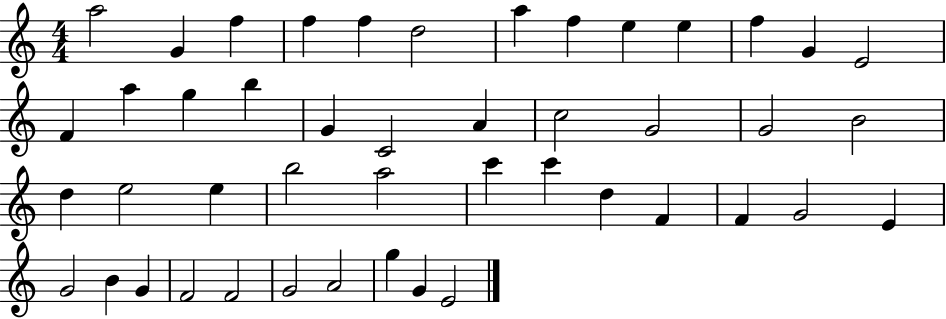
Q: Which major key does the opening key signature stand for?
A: C major